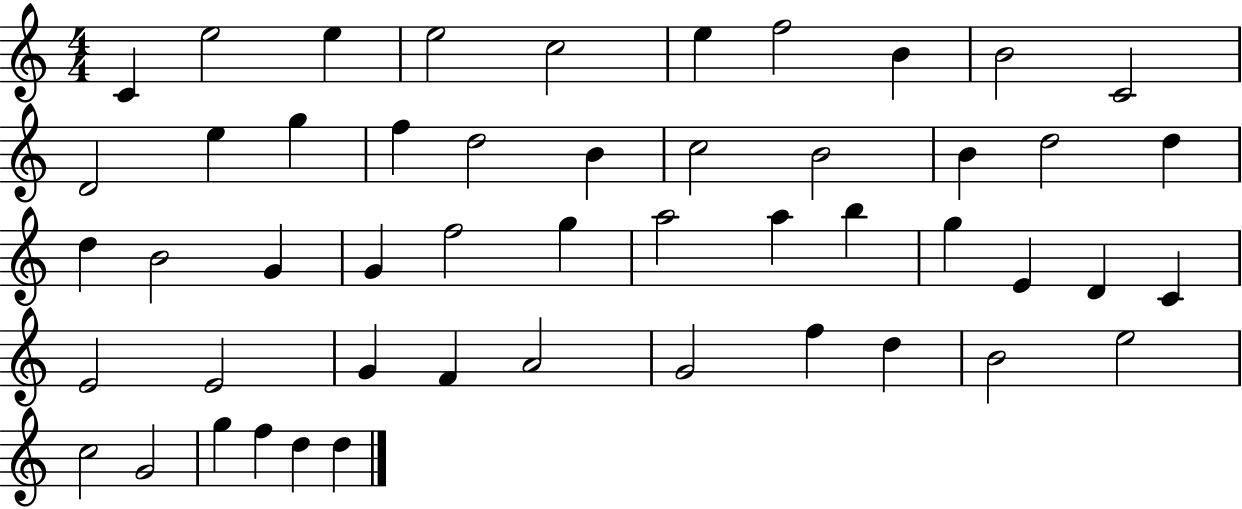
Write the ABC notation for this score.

X:1
T:
M:4/4
L:1/8
K:C
C2 e4 e2 | e4 c4 | e2 f4 B2 | B4 C4 |
D4 e2 g2 | f2 d4 B2 | c4 B4 | B2 d4 d2 |
d2 B4 G2 | G2 f4 g2 | a4 a2 b2 | g2 E2 D2 C2 |
E4 E4 | G2 F2 A4 | G4 f2 d2 | B4 e4 |
c4 G4 | g2 f2 d2 d2 |]